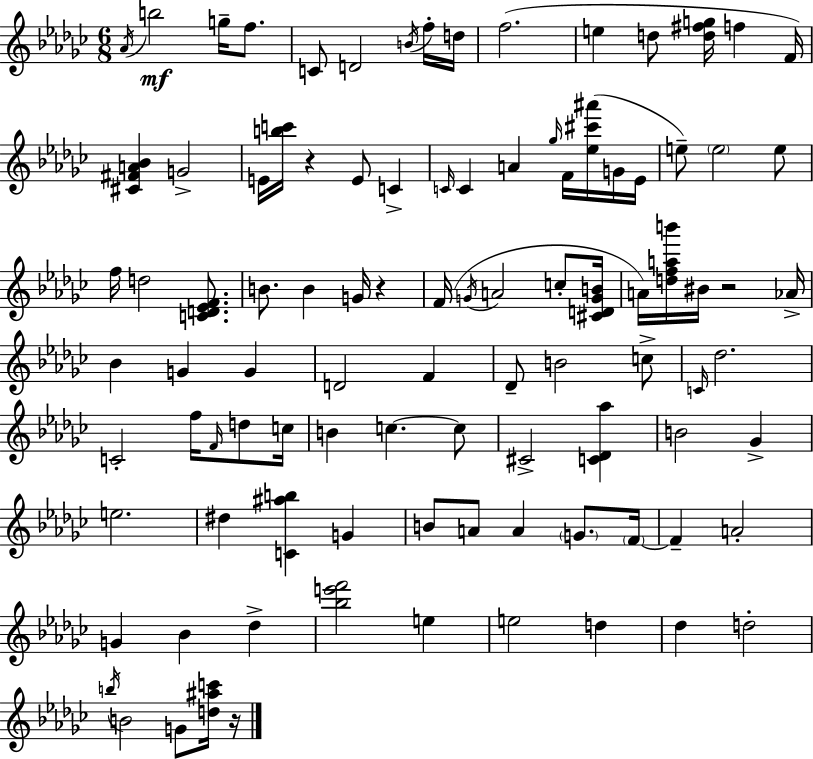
{Ab4/s} B5/h G5/s F5/e. C4/e D4/h {B4/s} F5/s D5/s F5/h. E5/q D5/e [D5,F#5,G5]/s F5/q F4/s [C#4,F#4,A4,Bb4]/q G4/h E4/s [B5,C6]/s R/q E4/e C4/q {C4/s} C4/q A4/q {Gb5/s} F4/s [Eb5,C#6,A#6]/s G4/s Eb4/s E5/e E5/h E5/e F5/s D5/h [C4,D4,Eb4,F4]/e. B4/e. B4/q G4/s R/q F4/s {G4/s} A4/h C5/e [C#4,D4,G4,B4]/s A4/s [D5,F5,A5,B6]/s B#4/s R/h Ab4/s Bb4/q G4/q G4/q D4/h F4/q Db4/e B4/h C5/e {C4/s} Db5/h. C4/h F5/s {F4/s} D5/e C5/s B4/q C5/q. C5/e C#4/h [C4,Db4,Ab5]/q B4/h Gb4/q E5/h. D#5/q [C4,A#5,B5]/q G4/q B4/e A4/e A4/q G4/e. F4/s F4/q A4/h G4/q Bb4/q Db5/q [Bb5,E6,F6]/h E5/q E5/h D5/q Db5/q D5/h {B5/s} B4/h G4/e [D5,A#5,C6]/s R/s